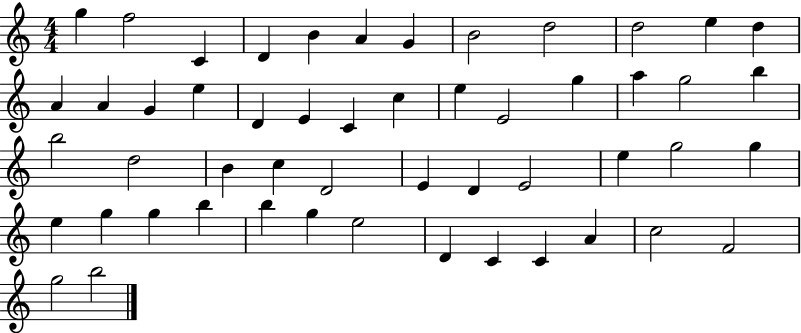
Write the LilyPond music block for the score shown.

{
  \clef treble
  \numericTimeSignature
  \time 4/4
  \key c \major
  g''4 f''2 c'4 | d'4 b'4 a'4 g'4 | b'2 d''2 | d''2 e''4 d''4 | \break a'4 a'4 g'4 e''4 | d'4 e'4 c'4 c''4 | e''4 e'2 g''4 | a''4 g''2 b''4 | \break b''2 d''2 | b'4 c''4 d'2 | e'4 d'4 e'2 | e''4 g''2 g''4 | \break e''4 g''4 g''4 b''4 | b''4 g''4 e''2 | d'4 c'4 c'4 a'4 | c''2 f'2 | \break g''2 b''2 | \bar "|."
}